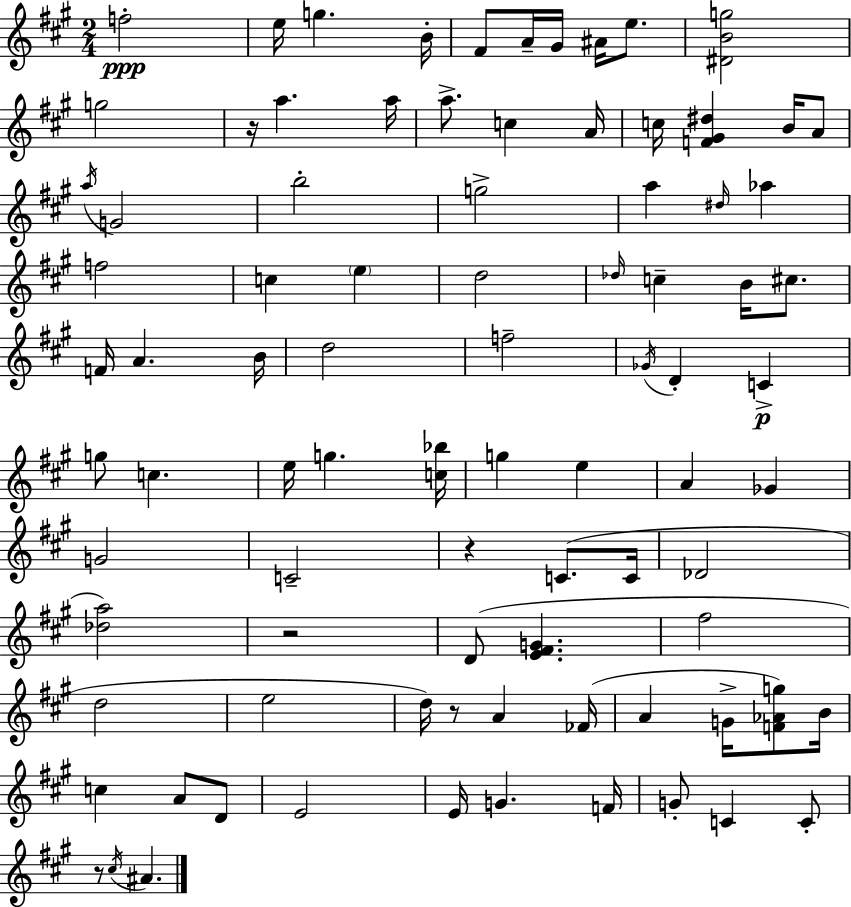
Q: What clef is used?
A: treble